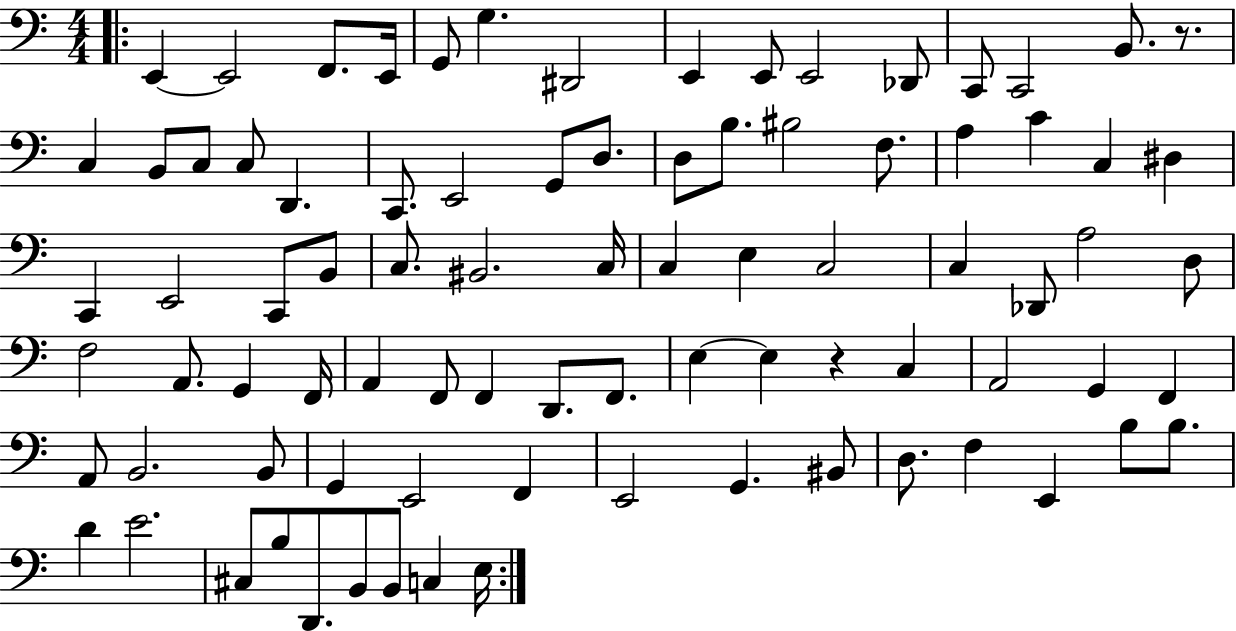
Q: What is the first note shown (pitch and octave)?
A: E2